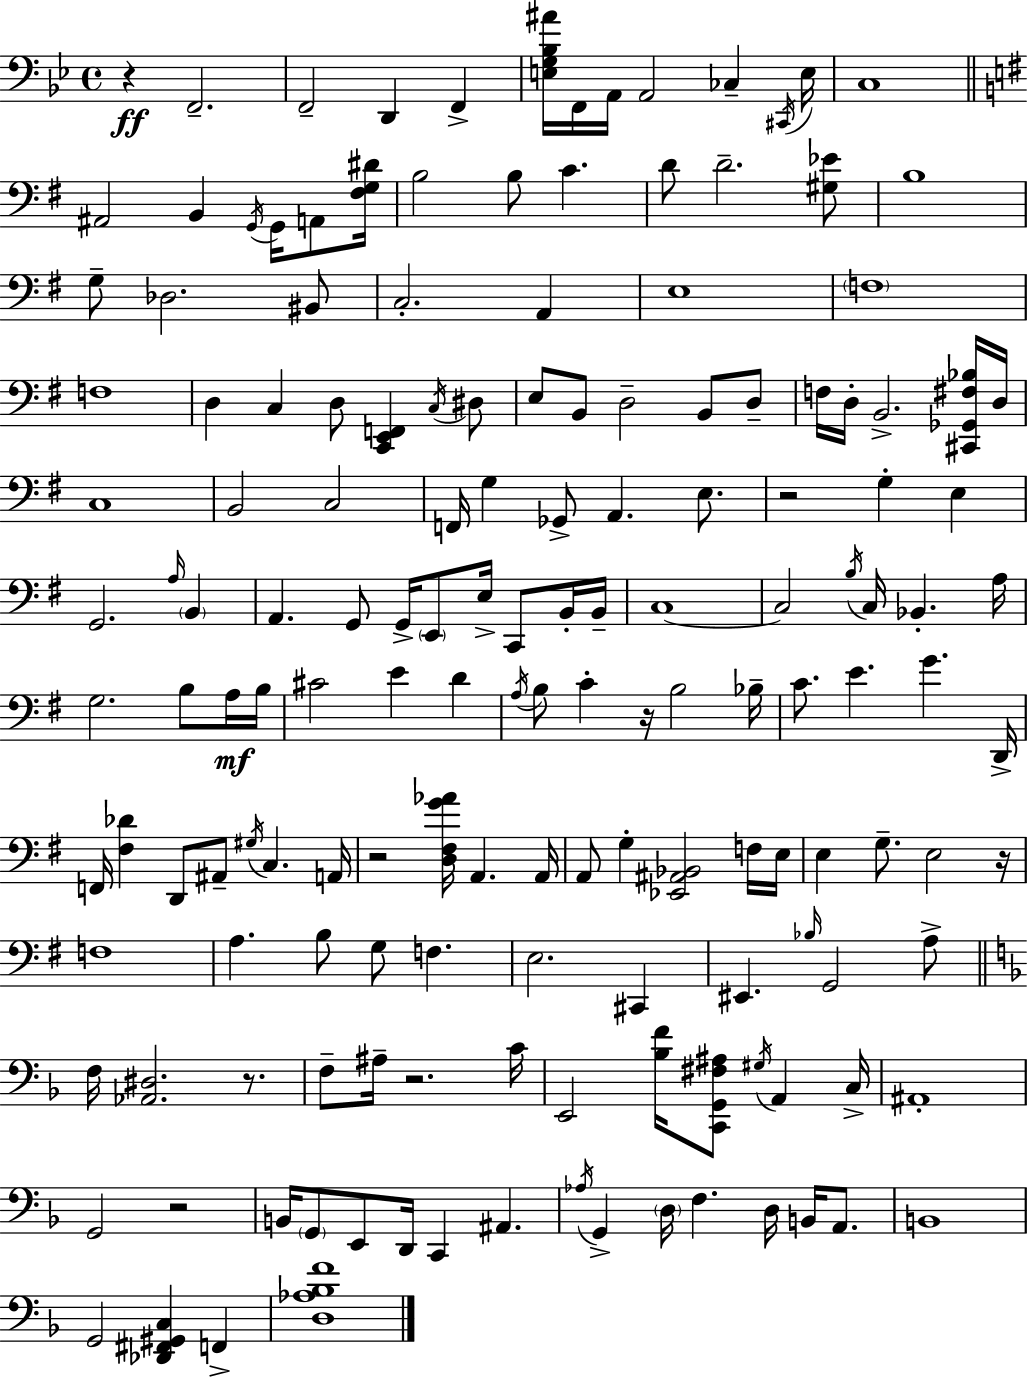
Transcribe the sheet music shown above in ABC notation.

X:1
T:
M:C
L:1/8
K:Gm clef=bass
!ff!z2 !tenuto!F,,6 | !tenuto!F,,4 D,,2 !accent!F,,2 | [=E,G,B,^A]/2 F,,/2 =A,,/2 =A,,4 !tenuto!_C,2 {/^C,,/2} =E,/2 | C,8 ||
K:Em clef=bass
^A,,4 B,,2 {/G,,/2} G,,/2 =A,, [F,G,^D]/2 | B,4 B, C3 | D !tenuto!D6 [^G,_E] | B,8 |
!tenuto!G, _D,6 ^B,, | .C,6 A,,2 | E,8 | =F,8 |
=F,8 | D,2 C,2 D, [C,,E,,=F,,]2 {/C,/2} ^D, | E, B,, !tenuto!D,4 B,, !tenuto!D, | =F,/2 .D,/2 !accent!B,,6 [^C,,_G,,^F,_B,]/2 D,/2 |
C,8 | B,,4 C,4 | =F,,/2 G,2 !accent!_G,, A,,3 E,3/2 | z4 .G,2 E,2 |
G,,6 {A,/2} B,,2 | A,,3 G,, !accent!G,,/2 E,, !accent!E,/2 C,, .B,,/2 !tenuto!B,,/2 | C,8- | C,4 {/B,/2} C,/2 ._B,,3 A,/2 |
G,6 B, !mf!A,/2 B,/2 | ^C4 E2 D2 | {/A,/2} B, .C2 z/2 B,4 !tenuto!_B,/2 | C3/2 E3 G3 !accent!D,,/2 |
=F,,/2 [^F,_D]2 =D,, !tenuto!^A,, {/^G,/2} C,3 =A,,/2 | z4 [D,F,G_A]/2 =A,,3 =A,,/2 | A,, .G,2 [_E,,^A,,_B,,]4 =F,/2 =E,/2 | E,2 !tenuto!G,3/2 E,4 z/2 |
=F,8 | A,3 B, G, =F,3 | E,6 ^C,,2 | ^E,,3 {_B,/2} G,,4 !accent!A, ||
K:Dm clef=bass
F,/2 [_A,,^D,]6 z3/2 | !tenuto!F, !tenuto!^A,/2 z6 C/2 | E,,4 [B,F]/2 [C,,G,,^F,^A,] {/^G,/2} =A,,2 !accent!C,/2 | .^A,,8 |
G,,4 z4 | =B,,/2 G,, E,, D,,/2 C,,2 ^A,,3 | {/_A,/2} !accent!G,,2 D,/2 F,3 D,/2 =B,,/2 =A,,3/2 | =B,,8 |
G,,4 [_D,,^F,,^G,,C,]2 !accent!=F,,2 | [D,_A,B,F]8 |]